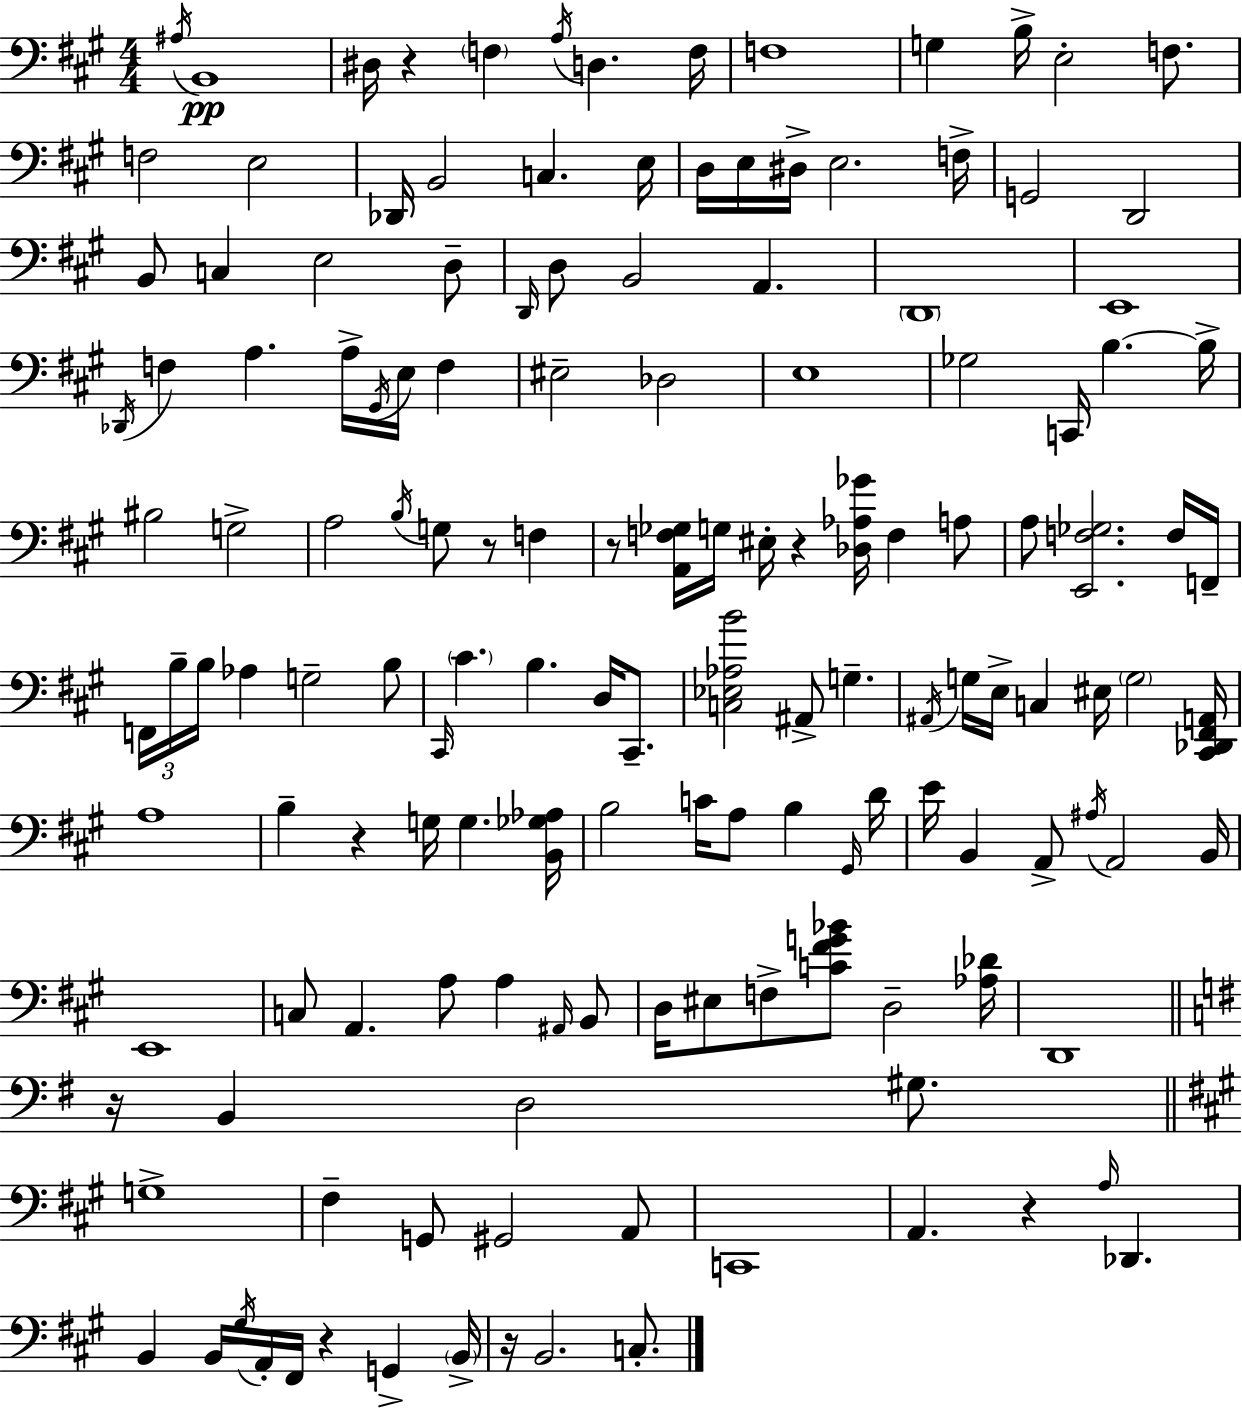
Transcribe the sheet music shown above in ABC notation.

X:1
T:
M:4/4
L:1/8
K:A clef=bass
{/^A,/2} !pp!B,,8 | ^D,/2 z2 =F,2 {/A,/2} =D,3 =F,/2 | =F,8 | =G,2 !accent!B,/2 .E,4 =F,3/2 |
=F,4 E,4 | _D,,/2 B,,4 =C,3 E,/2 | D,/2 E,/2 !accent!^D,/2 E,6 !accent!=F,/2 | =G,,4 D,,4 |
B,, =C,2 E,4 !tenuto!D, | {D,,/2} D, B,,4 A,,3 | D,,8 | E,,8 |
{/_D,,/2} =F,2 A,3 !accent!A,/2 {/G,,/2} E,/2 =F,2 | !tenuto!^E,4 _D,4 | E,8 | _G,4 =C,,/2 B,3- !accent!B,/2 |
^B,4 !accent!=G,4 | A,4 {/B,/2} =G, z =F,2 | z [A,,=F,_G,]/2 =G,/2 .^E,/2 z2 [_D,_A,_G]/2 =F,2 =A, | A, [E,,=F,_G,]6 =F,/2 !tenuto!=F,,/2 |
(3=F,,/2 !tenuto!B,/2 B,/2 _A,2 !tenuto!=G,4 B, | {C,,/2} C3 B,3 D,/2 !tenuto!C,,3/2 | [=C,_E,_A,B]4 !accent!^A,, !tenuto!=G,3 | {/^A,,/2} =G,/2 !accent!E,/2 =C,2 ^E,/2 =G,4 [^C,,_D,,F,,=A,,]/2 |
A,8 | !tenuto!B,2 z2 =G,/2 =G,3 [B,,_G,_A,]/2 | B,4 =C/2 A, B,2 {G,,/2} D/2 | E/2 B,,2 !accent!A,, {/^A,/2} =A,,4 B,,/2 |
E,,8 | =C, A,,3 A, A,2 {^A,,/2} B,, | D,/2 ^E, !accent!=F, [=C^F=G_B] !tenuto!D,4 [_A,_D]/2 | D,,8 ||
K:G clef=bass
z/2 B,,2 D,4 ^G,3/2 ||
K:A clef=bass
!accent!=G,8 | !tenuto!F,2 =G,, ^G,,4 A,, | =C,,8 | A,,3 z2 {A,/2} _D,,3 |
B,,2 B,,/2 {/G,/2} .A,,/2 F,,/2 z2 !accent!=G,,2 !accent!B,,/2 | z/2 B,,6 .=C,3/2 |]